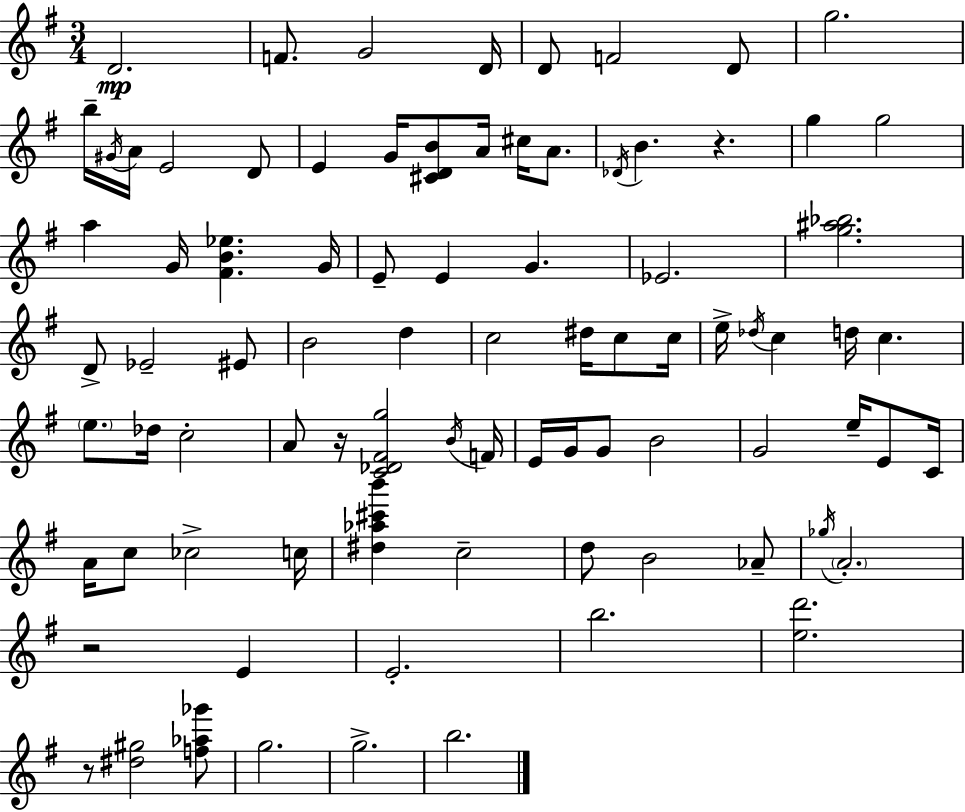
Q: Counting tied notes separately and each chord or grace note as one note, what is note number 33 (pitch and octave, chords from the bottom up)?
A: D4